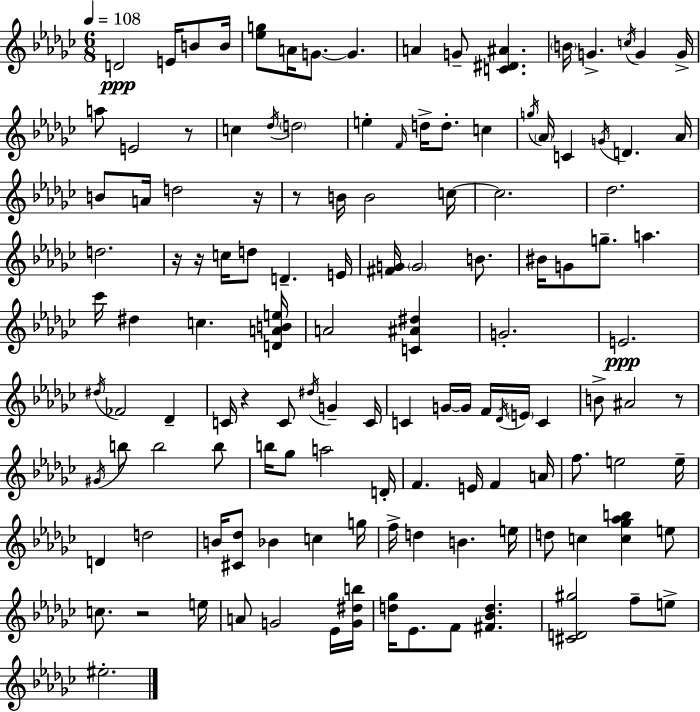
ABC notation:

X:1
T:
M:6/8
L:1/8
Q:1/4=108
K:Ebm
!ppp!=D4 =E/2 =B =B/2 | [e=g] =A/2 =G3/2- =G3 | =A2 !tenuto!=G [=C^D^A]3 | =B/2 !accent!=G3 {/=c/2} =G2 !accent!=G/2 |
=a =E4 z | =c2 {/d/2} =d4 | .=e2 {F/2} !accent!=d/2 .=d3/2 =c2 | {/=g/2} A/2 =C2 {/=G/2} =D3 A/2 |
=B =A/2 =d4 z/2 | z =B/2 =B4 =c/2- | =c6 | d6 |
=d6 | z/2 z/2 =c/2 =d !tenuto!=D3 =E/2 | [^F=G]/2 =G4 =B3/2 | ^B/2 =G !tenuto!=g3/2 =a3 |
c'/2 ^d2 =c3 [=D=A=B=e]/2 | =A4 [=C^A^d]2 | .=G6 | !ppp!=E6 |
{/^d/2} _F4 !tenuto!_D2 | =C/2 z2 =C {/^d/2} !tenuto!=G2 =C/2 | =C2 =G/2- =G/2 F/2 {/D/2} =E/2 =C2 | !accent!=B ^A4 z |
{/^G/2} =b =b4 =b | =b/2 g =a4 .=D/2 | F3 =E/2 F2 =A/2 | f3/2 =e4 !tenuto!=e/2 |
=D2 =d4 | =B/2 [^Cd] _B2 =c2 =g/2 | !accent!f/2 =d2 =B3 =e/2 | =d =c2 [=cga=b]2 =e |
=c3/2 z4 =e/2 | =A =G4 E/2 [=G^d=b]/2 | [=dg]/2 E3/2 F [^FB=d]3 | [^C=D^g]4 !tenuto!f !accent!=e |
.^e6 |]